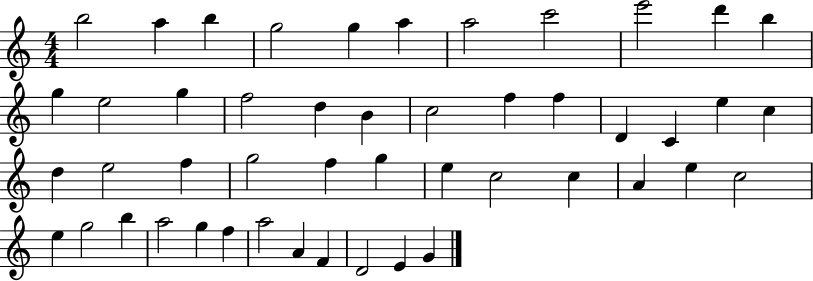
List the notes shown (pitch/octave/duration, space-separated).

B5/h A5/q B5/q G5/h G5/q A5/q A5/h C6/h E6/h D6/q B5/q G5/q E5/h G5/q F5/h D5/q B4/q C5/h F5/q F5/q D4/q C4/q E5/q C5/q D5/q E5/h F5/q G5/h F5/q G5/q E5/q C5/h C5/q A4/q E5/q C5/h E5/q G5/h B5/q A5/h G5/q F5/q A5/h A4/q F4/q D4/h E4/q G4/q